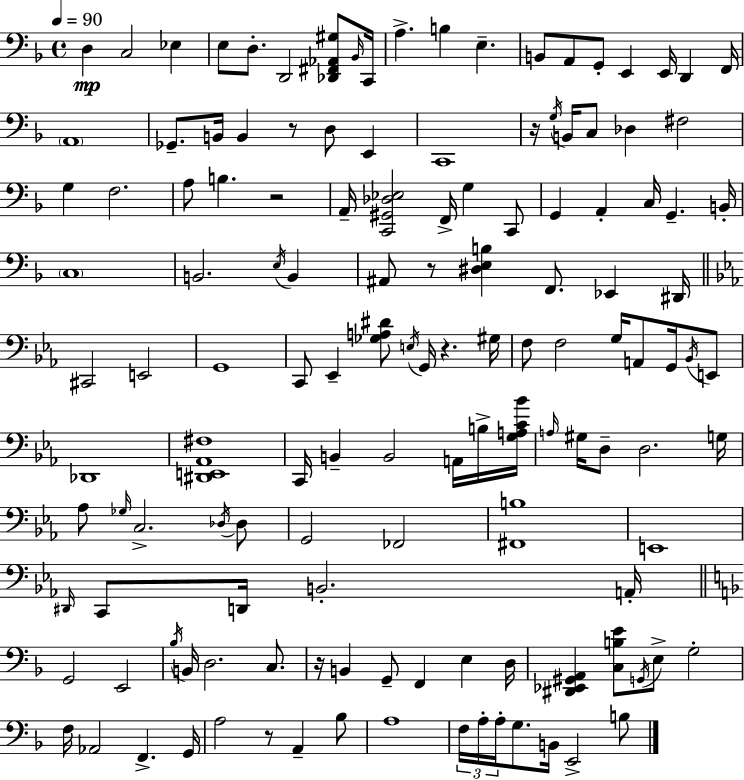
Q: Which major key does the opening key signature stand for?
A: F major